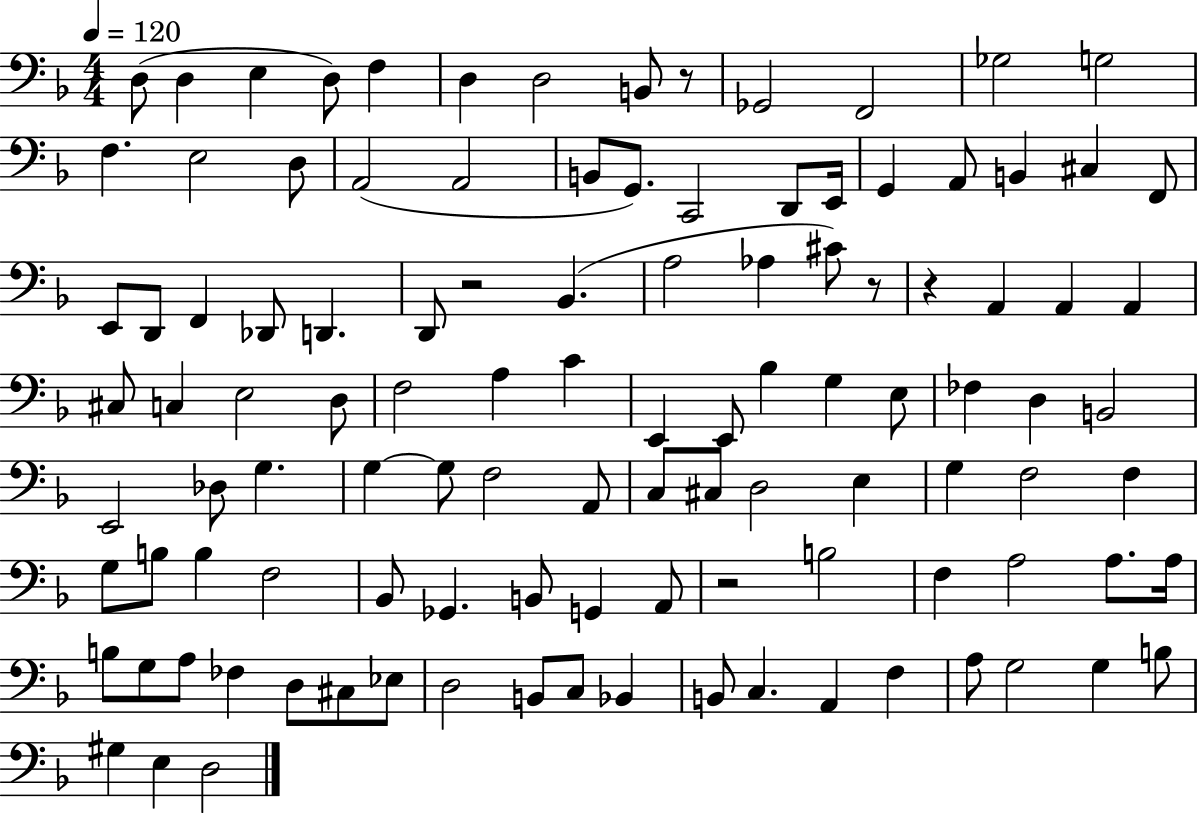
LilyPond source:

{
  \clef bass
  \numericTimeSignature
  \time 4/4
  \key f \major
  \tempo 4 = 120
  d8( d4 e4 d8) f4 | d4 d2 b,8 r8 | ges,2 f,2 | ges2 g2 | \break f4. e2 d8 | a,2( a,2 | b,8 g,8.) c,2 d,8 e,16 | g,4 a,8 b,4 cis4 f,8 | \break e,8 d,8 f,4 des,8 d,4. | d,8 r2 bes,4.( | a2 aes4 cis'8) r8 | r4 a,4 a,4 a,4 | \break cis8 c4 e2 d8 | f2 a4 c'4 | e,4 e,8 bes4 g4 e8 | fes4 d4 b,2 | \break e,2 des8 g4. | g4~ g8 f2 a,8 | c8 cis8 d2 e4 | g4 f2 f4 | \break g8 b8 b4 f2 | bes,8 ges,4. b,8 g,4 a,8 | r2 b2 | f4 a2 a8. a16 | \break b8 g8 a8 fes4 d8 cis8 ees8 | d2 b,8 c8 bes,4 | b,8 c4. a,4 f4 | a8 g2 g4 b8 | \break gis4 e4 d2 | \bar "|."
}